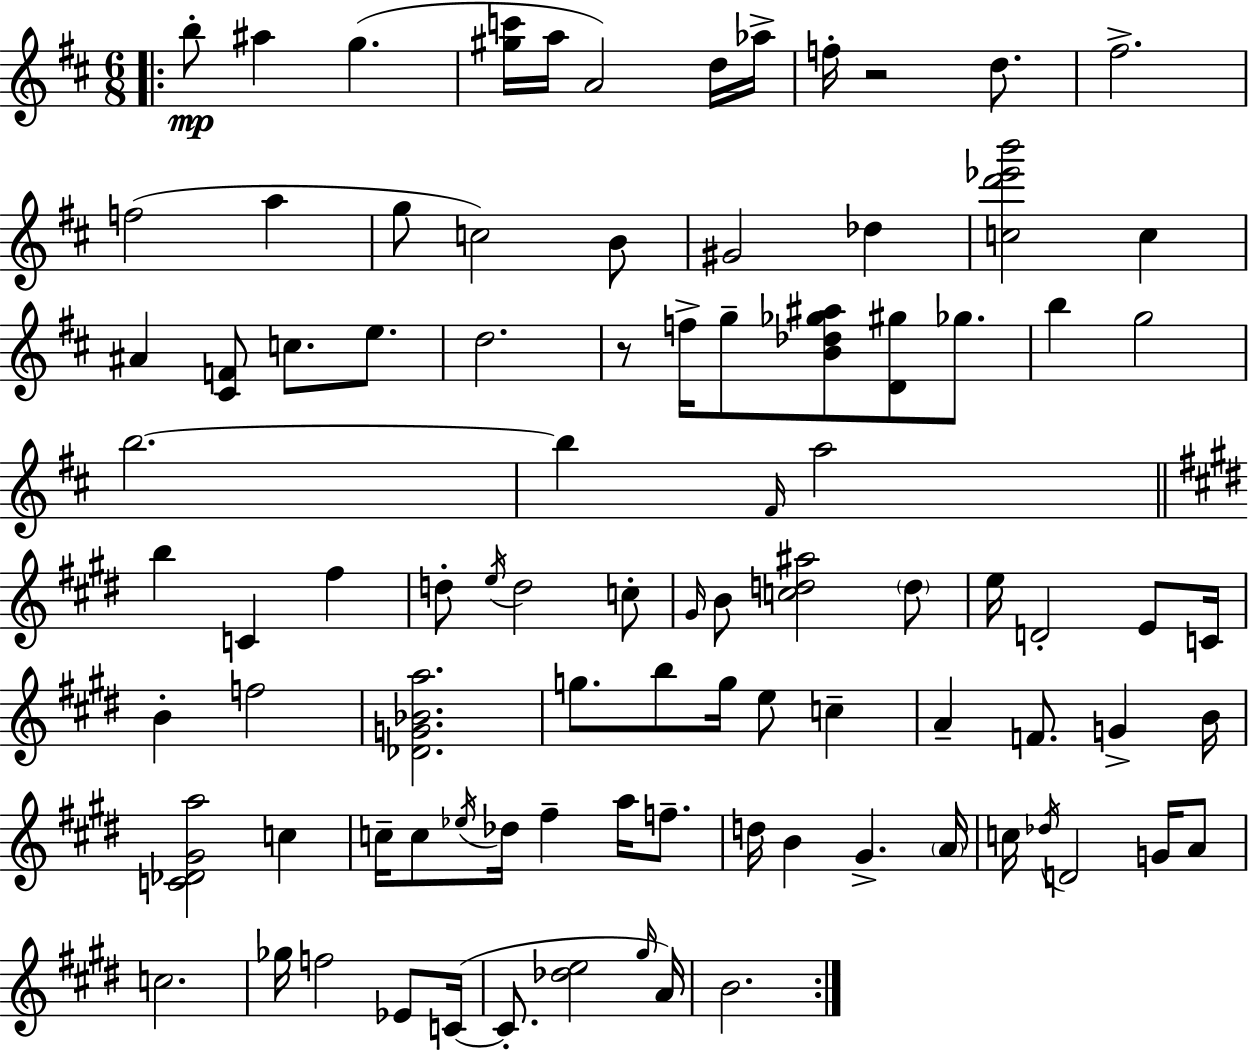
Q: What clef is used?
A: treble